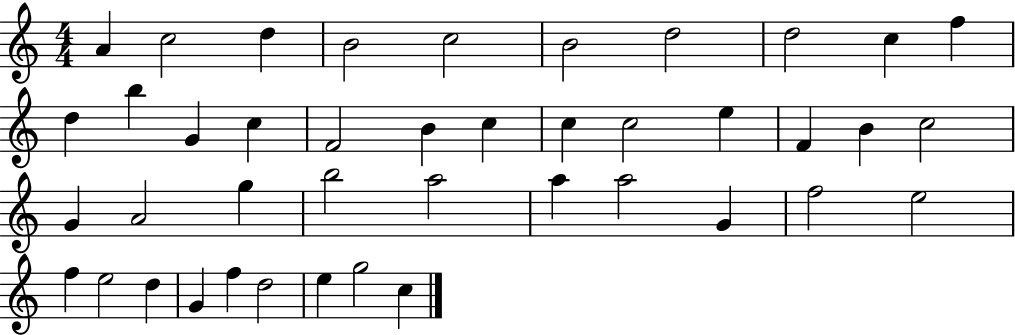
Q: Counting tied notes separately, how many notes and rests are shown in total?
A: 42